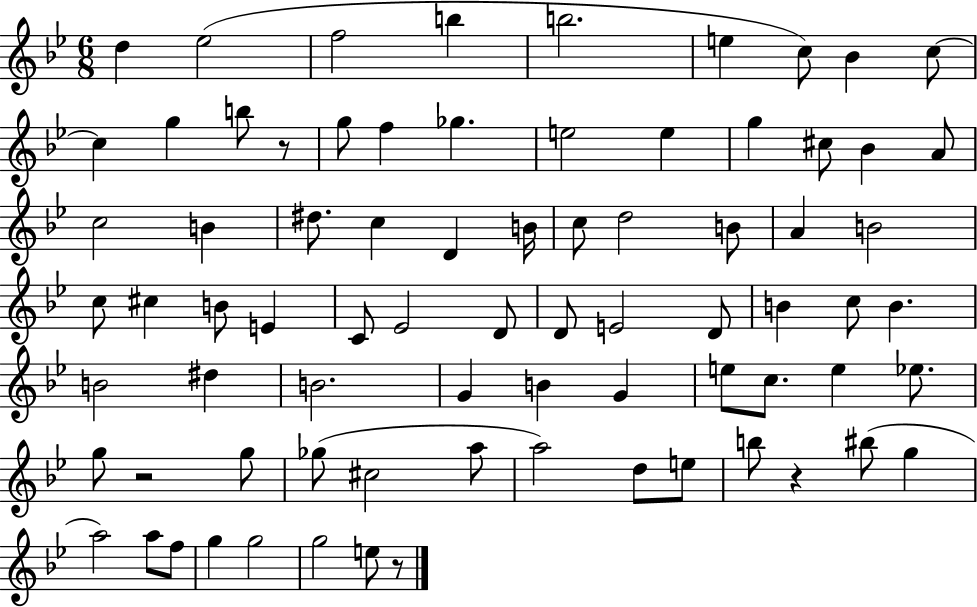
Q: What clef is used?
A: treble